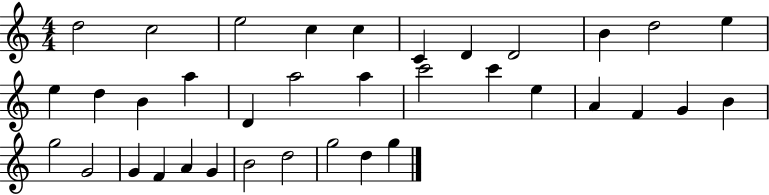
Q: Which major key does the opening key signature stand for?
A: C major